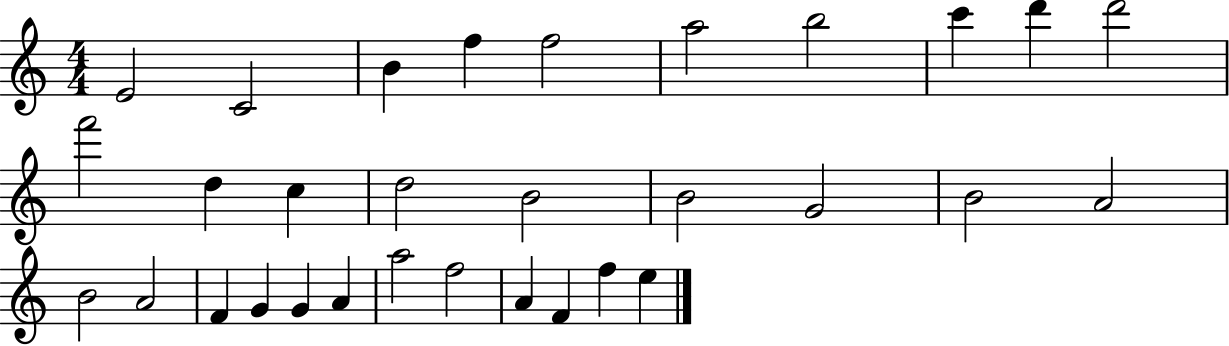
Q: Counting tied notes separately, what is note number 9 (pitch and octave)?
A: D6